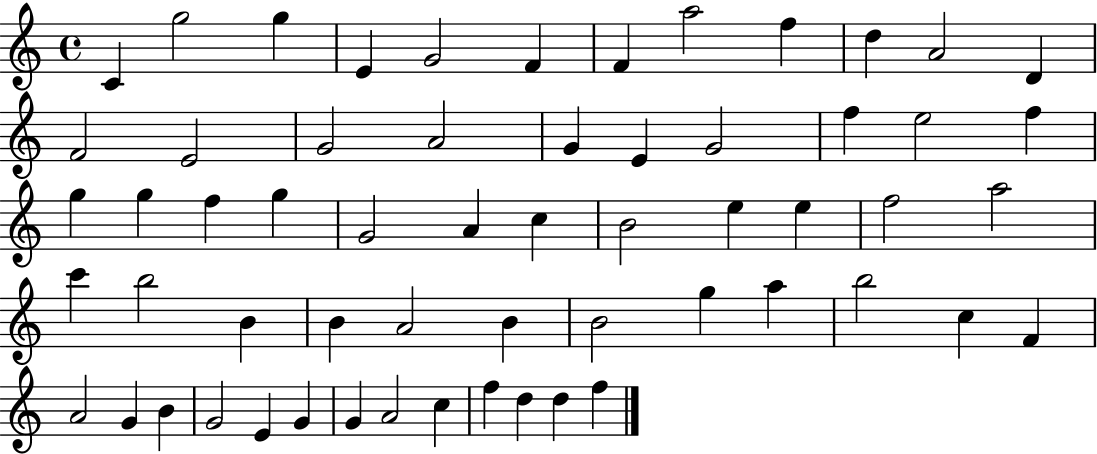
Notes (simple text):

C4/q G5/h G5/q E4/q G4/h F4/q F4/q A5/h F5/q D5/q A4/h D4/q F4/h E4/h G4/h A4/h G4/q E4/q G4/h F5/q E5/h F5/q G5/q G5/q F5/q G5/q G4/h A4/q C5/q B4/h E5/q E5/q F5/h A5/h C6/q B5/h B4/q B4/q A4/h B4/q B4/h G5/q A5/q B5/h C5/q F4/q A4/h G4/q B4/q G4/h E4/q G4/q G4/q A4/h C5/q F5/q D5/q D5/q F5/q